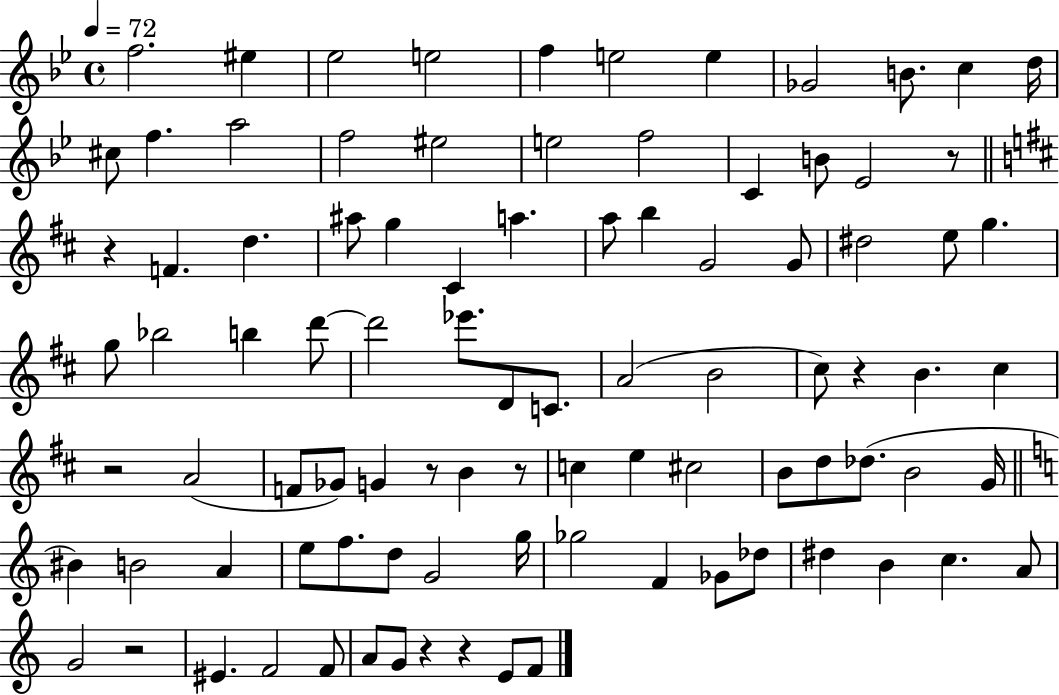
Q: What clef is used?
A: treble